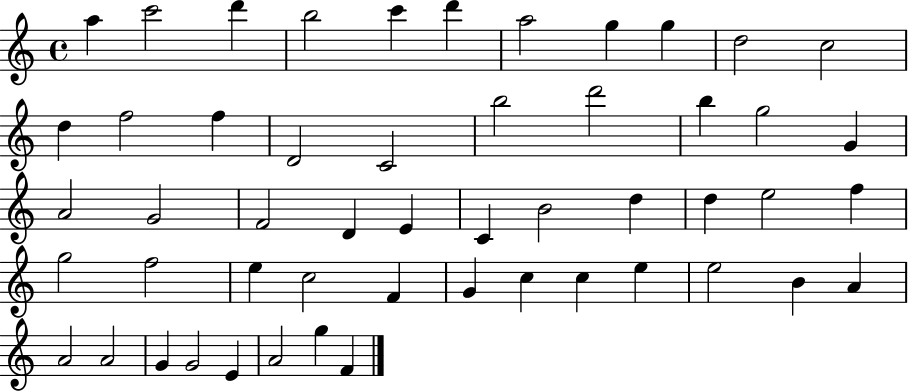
A5/q C6/h D6/q B5/h C6/q D6/q A5/h G5/q G5/q D5/h C5/h D5/q F5/h F5/q D4/h C4/h B5/h D6/h B5/q G5/h G4/q A4/h G4/h F4/h D4/q E4/q C4/q B4/h D5/q D5/q E5/h F5/q G5/h F5/h E5/q C5/h F4/q G4/q C5/q C5/q E5/q E5/h B4/q A4/q A4/h A4/h G4/q G4/h E4/q A4/h G5/q F4/q